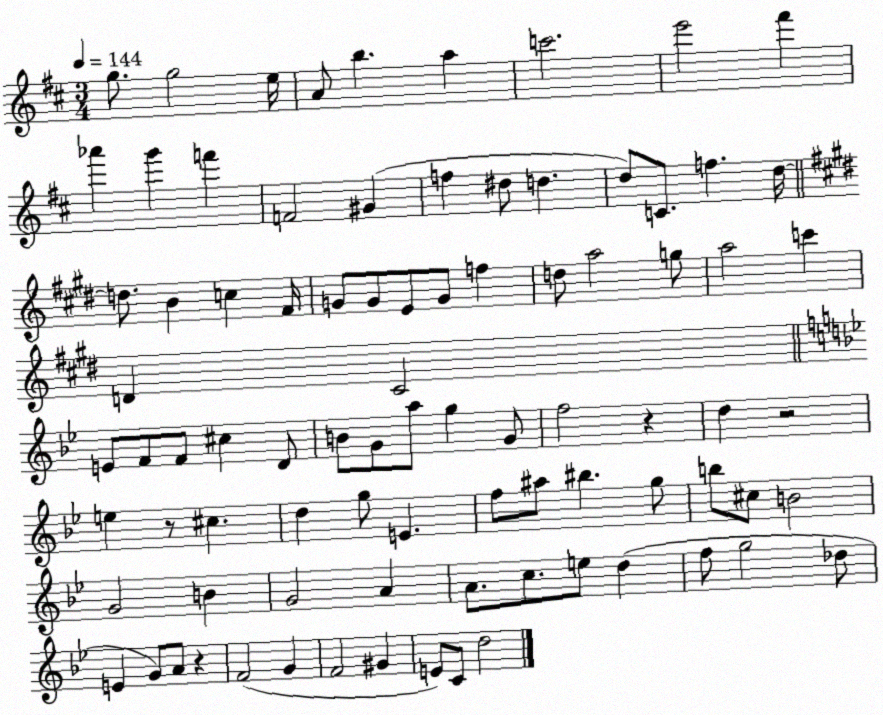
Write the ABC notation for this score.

X:1
T:
M:3/4
L:1/8
Q:1/4=144
K:D
g3/2 g4 e/2 | A b3 a2 | =c'6 | e'4 f'2 |
_a'2 g'2 =f'2 | =F4 (^G2 | =f2 ^d =d3 | d) =C3/2 =f3 d/2- ||
K:E
=d3/2 B2 =c2 F/2 | =G =G E =G =f2 | =d a4 =g | a4 =c'2 |
=D2 C4 ||
K:Bb
=E F F ^c2 D | =B G a g2 G | f4 z2 | d2 z4 |
=e2 z ^c3 | d2 g =E3 | f ^a ^b3 g | =b ^c =B4 |
G4 =B2 | G4 A2 | A3/2 c3/2 =e (d2 | f g4 _d |
=E2 G) A z2 | (F4 G2 | F4 ^G2 | =E) C d4 |]